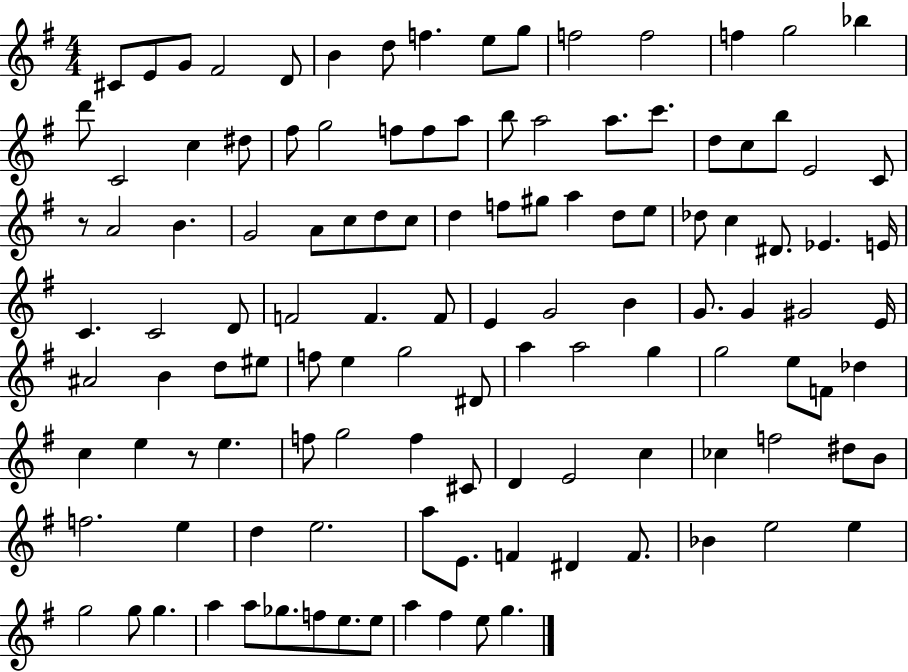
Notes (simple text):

C#4/e E4/e G4/e F#4/h D4/e B4/q D5/e F5/q. E5/e G5/e F5/h F5/h F5/q G5/h Bb5/q D6/e C4/h C5/q D#5/e F#5/e G5/h F5/e F5/e A5/e B5/e A5/h A5/e. C6/e. D5/e C5/e B5/e E4/h C4/e R/e A4/h B4/q. G4/h A4/e C5/e D5/e C5/e D5/q F5/e G#5/e A5/q D5/e E5/e Db5/e C5/q D#4/e. Eb4/q. E4/s C4/q. C4/h D4/e F4/h F4/q. F4/e E4/q G4/h B4/q G4/e. G4/q G#4/h E4/s A#4/h B4/q D5/e E#5/e F5/e E5/q G5/h D#4/e A5/q A5/h G5/q G5/h E5/e F4/e Db5/q C5/q E5/q R/e E5/q. F5/e G5/h F5/q C#4/e D4/q E4/h C5/q Cb5/q F5/h D#5/e B4/e F5/h. E5/q D5/q E5/h. A5/e E4/e. F4/q D#4/q F4/e. Bb4/q E5/h E5/q G5/h G5/e G5/q. A5/q A5/e Gb5/e. F5/e E5/e. E5/e A5/q F#5/q E5/e G5/q.